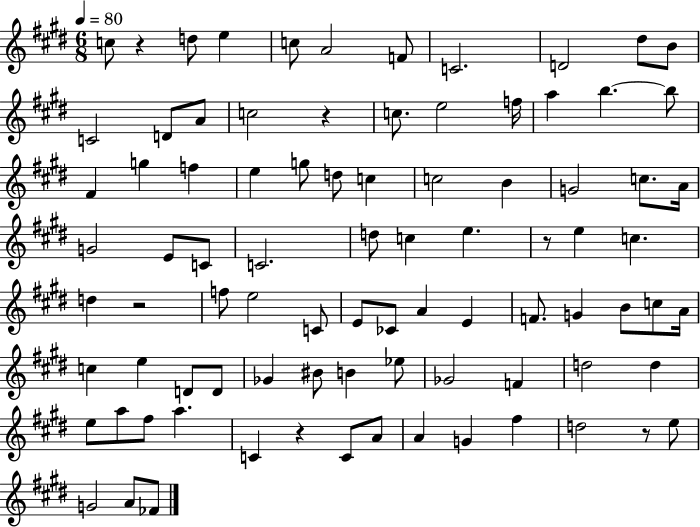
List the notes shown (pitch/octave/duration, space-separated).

C5/e R/q D5/e E5/q C5/e A4/h F4/e C4/h. D4/h D#5/e B4/e C4/h D4/e A4/e C5/h R/q C5/e. E5/h F5/s A5/q B5/q. B5/e F#4/q G5/q F5/q E5/q G5/e D5/e C5/q C5/h B4/q G4/h C5/e. A4/s G4/h E4/e C4/e C4/h. D5/e C5/q E5/q. R/e E5/q C5/q. D5/q R/h F5/e E5/h C4/e E4/e Cb4/e A4/q E4/q F4/e. G4/q B4/e C5/e A4/s C5/q E5/q D4/e D4/e Gb4/q B#4/e B4/q Eb5/e Gb4/h F4/q D5/h D5/q E5/e A5/e F#5/e A5/q. C4/q R/q C4/e A4/e A4/q G4/q F#5/q D5/h R/e E5/e G4/h A4/e Fb4/e